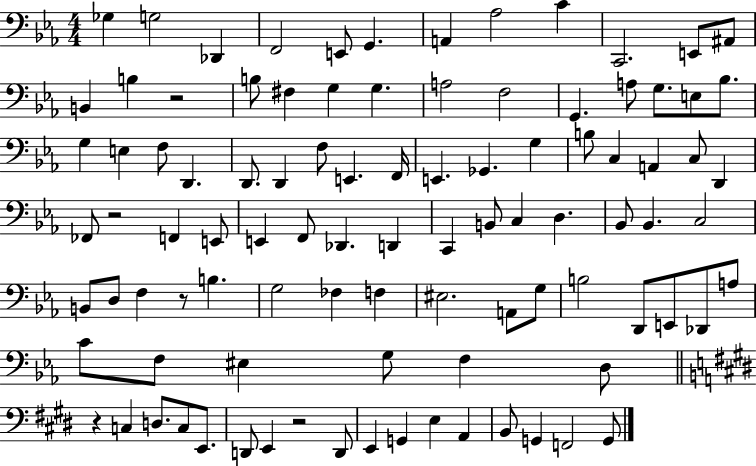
X:1
T:
M:4/4
L:1/8
K:Eb clef=bass
_G,2 =G,4 _D,,2 | F,,4 =E,, G,,3 | =A,,2 _A,4 C2 | C,,6 =E,, ^A,, |
=B,,2 =B,2 z4 | =B, ^F,2 G,2 G,3 | =A,4 F,4 | G,,3 =A, G,3/2 =E, B,3/2 |
G,2 =E,2 F, D,,3 | D,,3/2 D,,2 F, =E,,3 F,,/2 | =E,,3 _G,,3 =G,2 | =B, C,2 =A,,2 C, D,,2 |
_F,, z4 =F,,2 =E,, | =E,,2 F,, _D,,3 =D,,2 | C,,2 =B,, C,2 D,3 | B,, B,,3 C,4 |
=B,, D, F,2 z =B,3 | G,4 _F,2 =F,2 | ^E,6 =A,, G, | =B,4 D,, =E,, _D,, =A, |
C F, ^E,2 G, F,2 D, ||
K:E clef=bass
z2 =C,2 =D,3/2 =C, E,,3/2 | =D,, E,,2 z4 =D,, | E,,2 =G,,2 E,2 A,,2 | B,, =G,,2 =F,,4 =G,, |]